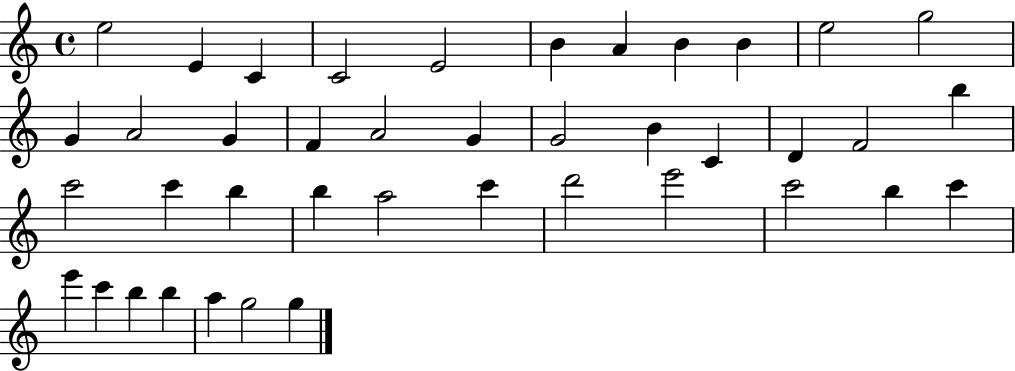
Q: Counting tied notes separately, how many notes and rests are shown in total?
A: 41